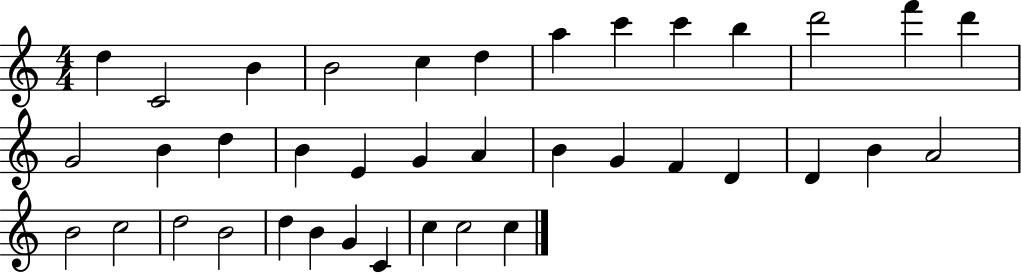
{
  \clef treble
  \numericTimeSignature
  \time 4/4
  \key c \major
  d''4 c'2 b'4 | b'2 c''4 d''4 | a''4 c'''4 c'''4 b''4 | d'''2 f'''4 d'''4 | \break g'2 b'4 d''4 | b'4 e'4 g'4 a'4 | b'4 g'4 f'4 d'4 | d'4 b'4 a'2 | \break b'2 c''2 | d''2 b'2 | d''4 b'4 g'4 c'4 | c''4 c''2 c''4 | \break \bar "|."
}